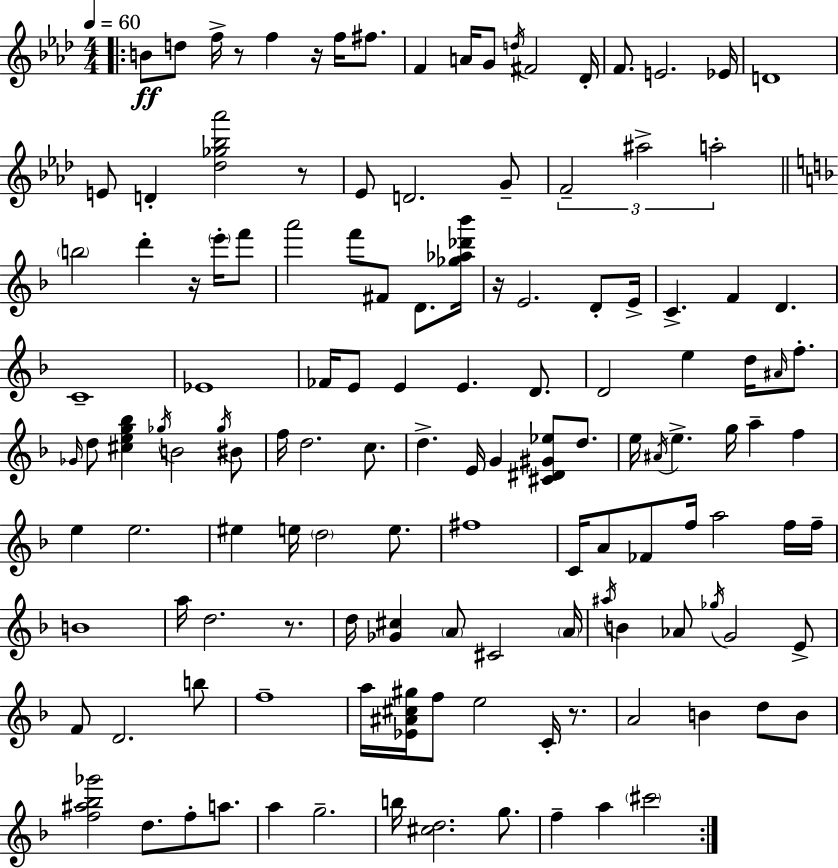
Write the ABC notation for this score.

X:1
T:
M:4/4
L:1/8
Q:1/4=60
K:Ab
|: !ff!=B =d !accent!f/2 z f2 z/2 f/2 ^f3/2 | F2 =A/2 G {/=d/2} ^F4 ._D/2 | F3/2 =E6 _E/2 | =D8 |
=E .=D2 [_d_gba']4 z | E =D6 !tenuto!G | (3!tenuto!F4 !accent!^a4 .=a4 ||
K:Dm
=b4 .d'2 z/2 .e'/2 f' | a'4 f' ^F D3/2 [_g_a_d'b']/2 | z/2 E6 .D !accent!E/2 | !accent!C3 F2 D3 |
!tenuto!C8 | _E8 | _F/2 E E2 E3 D3/2 | D4 e2 d/2 {^A/2} .f3/2 |
{_G/2} d [^ce=gb]2 {/_g/2} =B4 {/_g/2} ^B | f/2 d6 c3/2 | !accent!d3 E/2 G2 [^C^D^G_e] =d3/2 | e/2 {/^A/2} !accent!e3 g/2 !tenuto!=a2 f2 |
e2 e6 | ^e2 =e/2 d4 =e3/2 | ^f8 | C/2 A _F =f/2 a4 =f/2 !tenuto!=f/2 |
=B8 | a/2 d6 z3/2 | d/2 [_G^c]2 A ^C4 A/2 | {/^a/2} =B2 _A {/_g/2} =G4 !accent!E |
F D6 =b | !tenuto!f8 | a/2 [_E^A^c^g]/2 f =e4 .=C/2 z3/2 | A4 =B2 d =B |
[f^ab_g']4 d3/2 .f =a3/2 | a2 !tenuto!g6 | =b/2 [^cd]6 g3/2 | !tenuto!f2 a2 ^c'4 :|